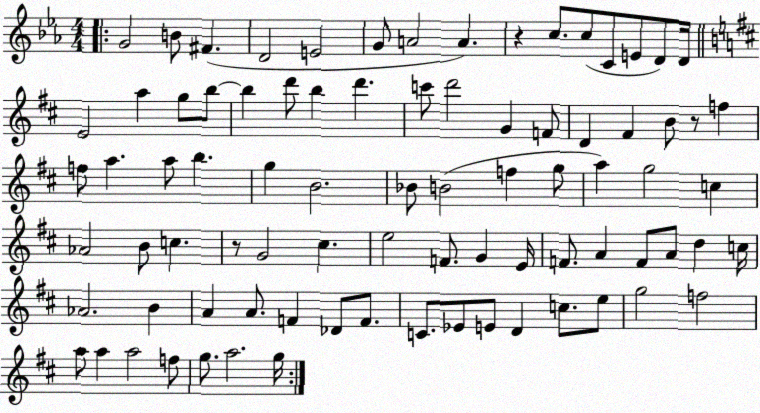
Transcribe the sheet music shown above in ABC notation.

X:1
T:
M:4/4
L:1/8
K:Eb
|: G4 =B (^F3 | D4 =E4 | G =A4 =A3) | z2 c3/2 (c C =E D) D/2 ||
K:D
E4 a2 g b- | b2 d' b2 d'3 | =c' d'4 G2 =F | D2 F2 B z =f2 |
=f a3 a b3 | g2 B6 | _B (=B4 =f2 g | a2) g4 =c2 |
_A4 B =c3 | z G4 c3 | e4 =F3/2 G2 E/2 | =F3/2 A2 =F A d2 =c/2 |
_A6 B2 | A2 A3/2 =F2 _D =F3/2 | =C3/2 _E =E D2 =c3/2 =e | g4 =f4 |
a a2 a4 =f | g3/2 a6 g/2 :|